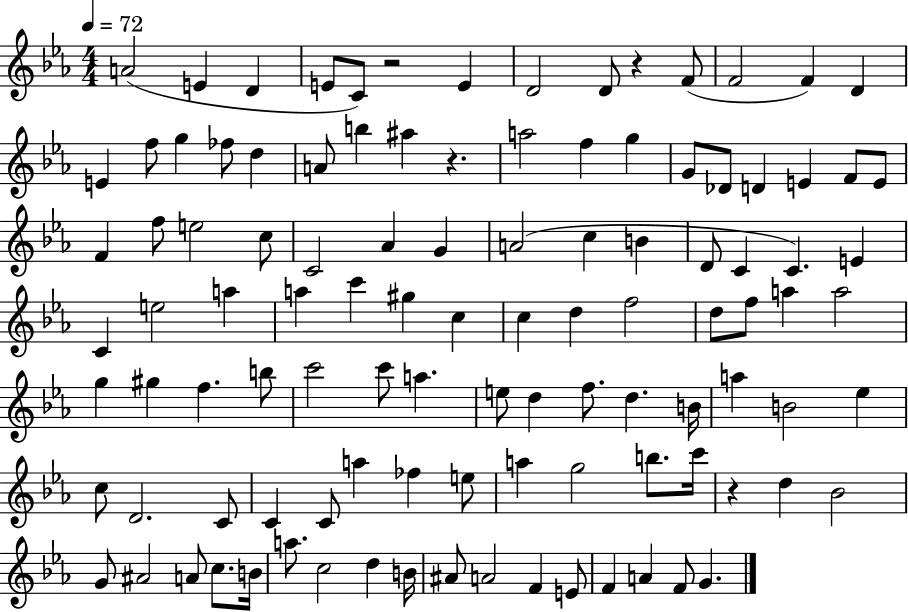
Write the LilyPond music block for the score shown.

{
  \clef treble
  \numericTimeSignature
  \time 4/4
  \key ees \major
  \tempo 4 = 72
  a'2( e'4 d'4 | e'8 c'8) r2 e'4 | d'2 d'8 r4 f'8( | f'2 f'4) d'4 | \break e'4 f''8 g''4 fes''8 d''4 | a'8 b''4 ais''4 r4. | a''2 f''4 g''4 | g'8 des'8 d'4 e'4 f'8 e'8 | \break f'4 f''8 e''2 c''8 | c'2 aes'4 g'4 | a'2( c''4 b'4 | d'8 c'4 c'4.) e'4 | \break c'4 e''2 a''4 | a''4 c'''4 gis''4 c''4 | c''4 d''4 f''2 | d''8 f''8 a''4 a''2 | \break g''4 gis''4 f''4. b''8 | c'''2 c'''8 a''4. | e''8 d''4 f''8. d''4. b'16 | a''4 b'2 ees''4 | \break c''8 d'2. c'8 | c'4 c'8 a''4 fes''4 e''8 | a''4 g''2 b''8. c'''16 | r4 d''4 bes'2 | \break g'8 ais'2 a'8 c''8. b'16 | a''8. c''2 d''4 b'16 | ais'8 a'2 f'4 e'8 | f'4 a'4 f'8 g'4. | \break \bar "|."
}